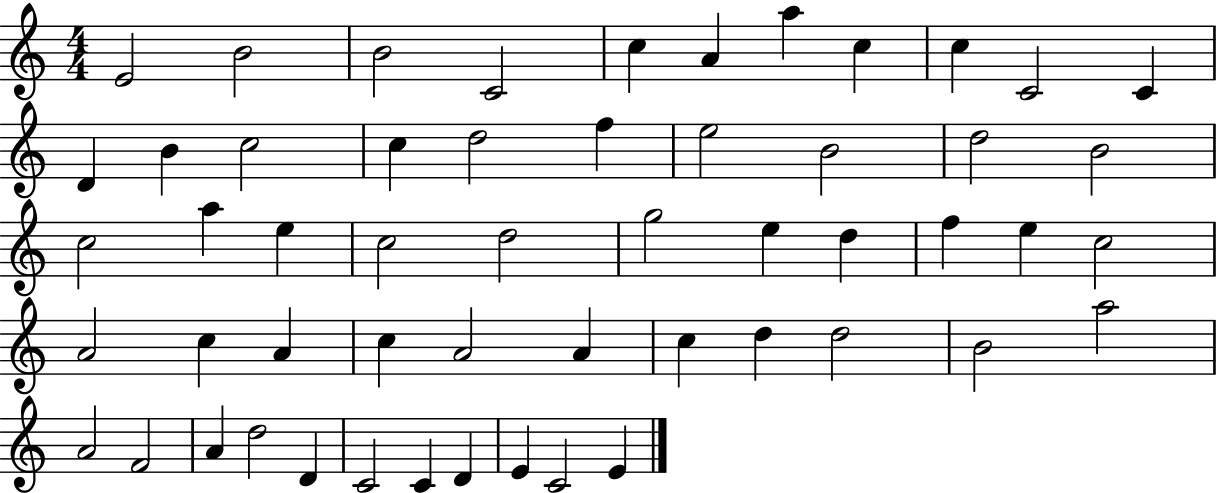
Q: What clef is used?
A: treble